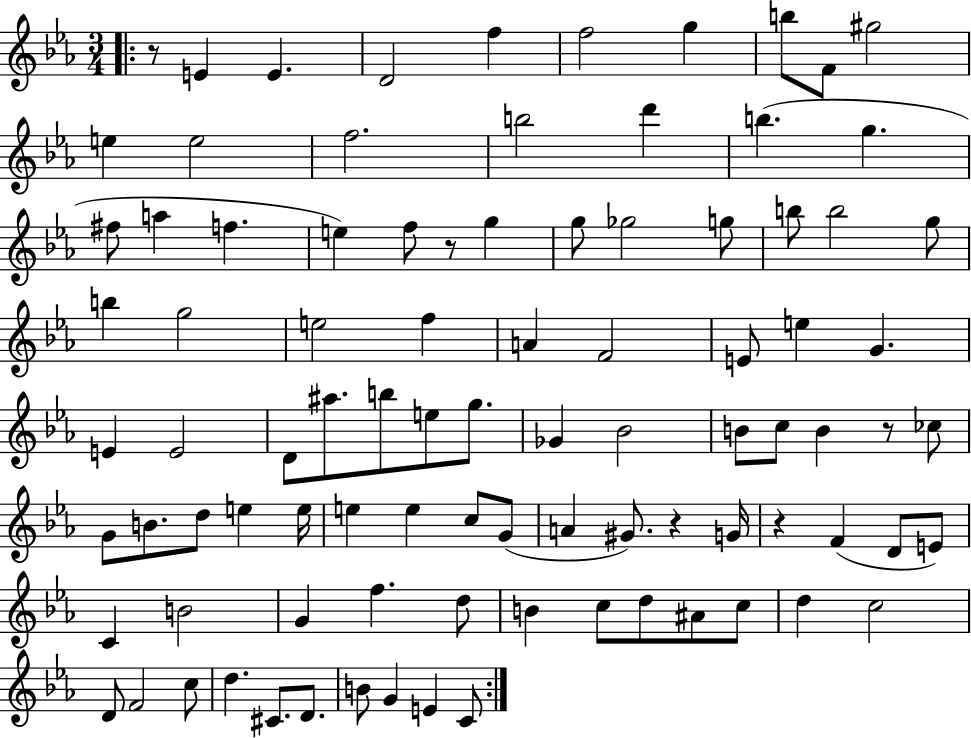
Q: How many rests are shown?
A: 5